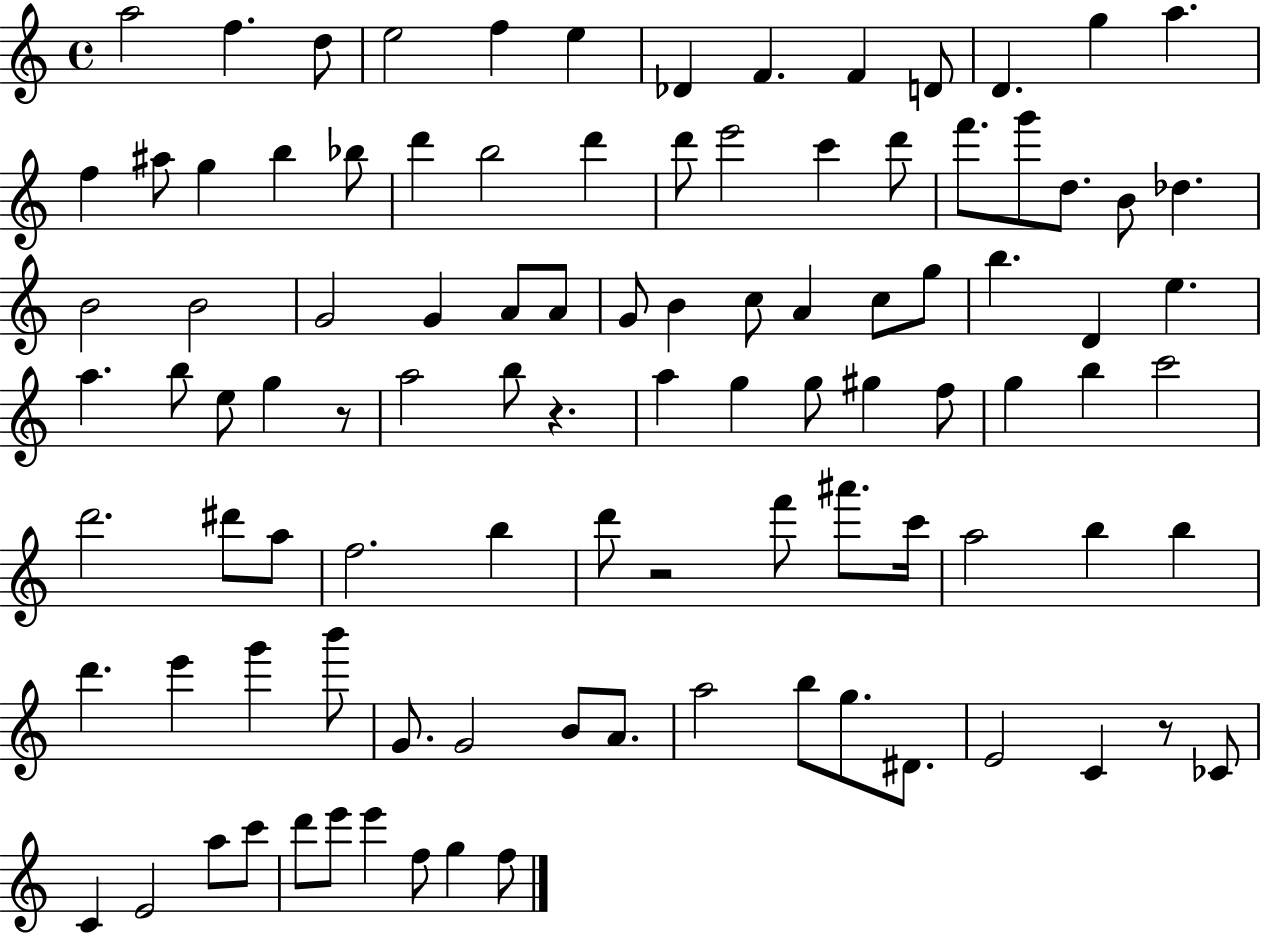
{
  \clef treble
  \time 4/4
  \defaultTimeSignature
  \key c \major
  a''2 f''4. d''8 | e''2 f''4 e''4 | des'4 f'4. f'4 d'8 | d'4. g''4 a''4. | \break f''4 ais''8 g''4 b''4 bes''8 | d'''4 b''2 d'''4 | d'''8 e'''2 c'''4 d'''8 | f'''8. g'''8 d''8. b'8 des''4. | \break b'2 b'2 | g'2 g'4 a'8 a'8 | g'8 b'4 c''8 a'4 c''8 g''8 | b''4. d'4 e''4. | \break a''4. b''8 e''8 g''4 r8 | a''2 b''8 r4. | a''4 g''4 g''8 gis''4 f''8 | g''4 b''4 c'''2 | \break d'''2. dis'''8 a''8 | f''2. b''4 | d'''8 r2 f'''8 ais'''8. c'''16 | a''2 b''4 b''4 | \break d'''4. e'''4 g'''4 b'''8 | g'8. g'2 b'8 a'8. | a''2 b''8 g''8. dis'8. | e'2 c'4 r8 ces'8 | \break c'4 e'2 a''8 c'''8 | d'''8 e'''8 e'''4 f''8 g''4 f''8 | \bar "|."
}